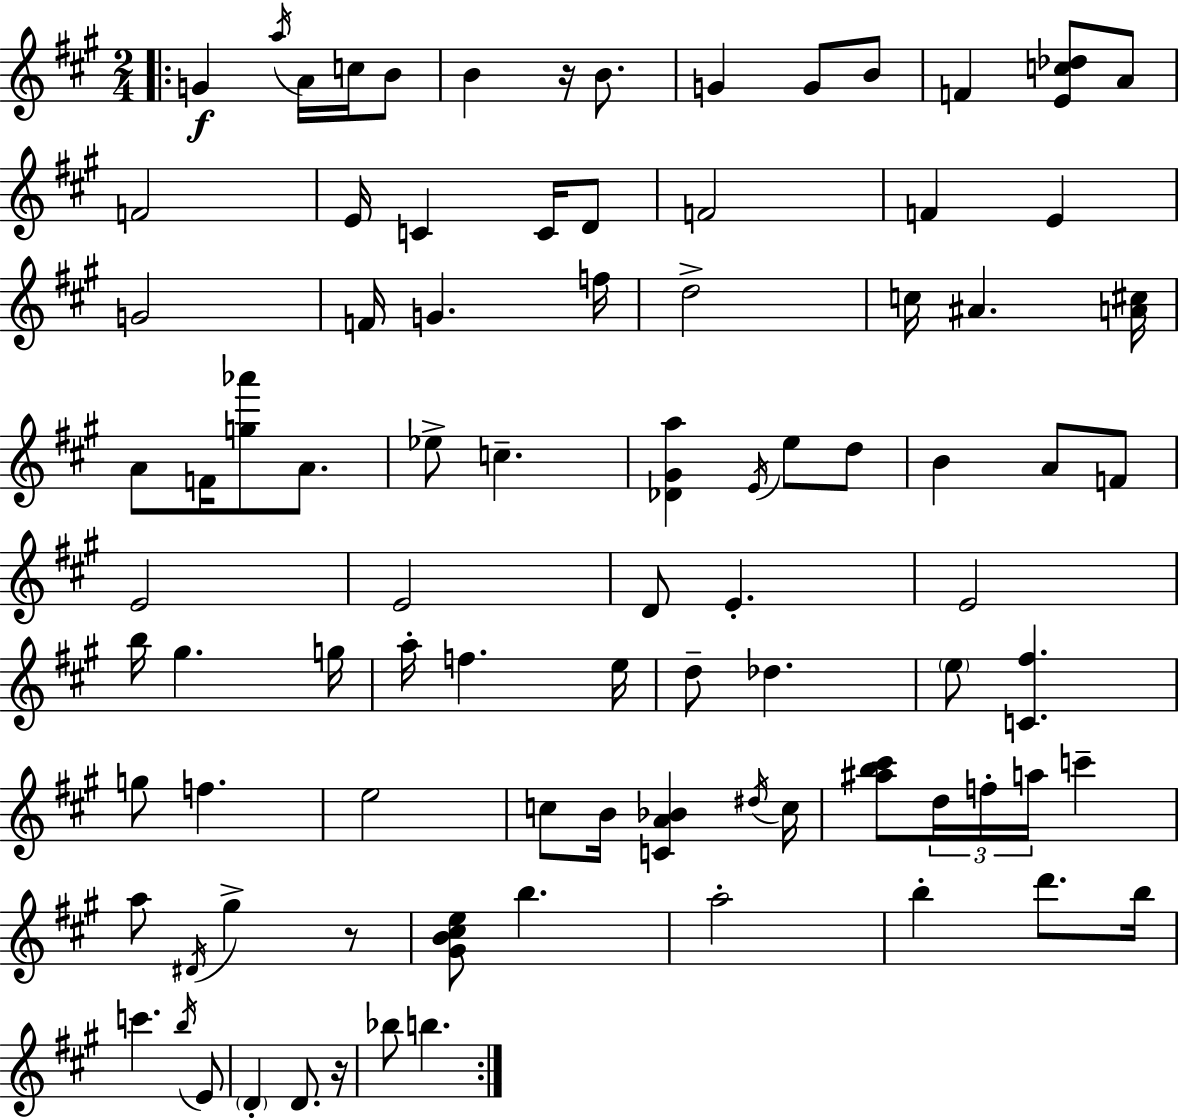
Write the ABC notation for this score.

X:1
T:
M:2/4
L:1/8
K:A
|: !f!=G2 {/a/2} A/2 =c/2 B | B2 z/2 B3/2 | =G2 =G B | =F2 [E=c_d] A |
=F4 | E/2 =C2 =C/2 D | =F4 | =F2 E2 |
=G4 | =F/2 =G3 =f/2 | !accent!d4 | =c/2 ^A3 [=A^c]/2 |
A =F/2 [=g_a'] =A3/2 | !accent!_e !tenuto!=c3 | [_DGa]2 {/E/2} e =d | B2 A =F |
E4 | E4 | D .E3 | E4 |
b/2 g3 =g/2 | .a/2 =f3 e/2 | !tenuto!d _d3 | e [=Cf]3 |
=g =f3 | e4 | =c B/2 [=CA_B]2 {/^d/2} =c/2 | [^abc'] (3d/2 .=f/2 =a/2 !tenuto!=c'2 |
a {/^D/2} !accent!g2 z | [GBce] b3 | .a4 | .b2 d'3/2 b/2 |
=c'3 {/b/2} E | .D2 D3/2 z/2 | _b =b3 :|